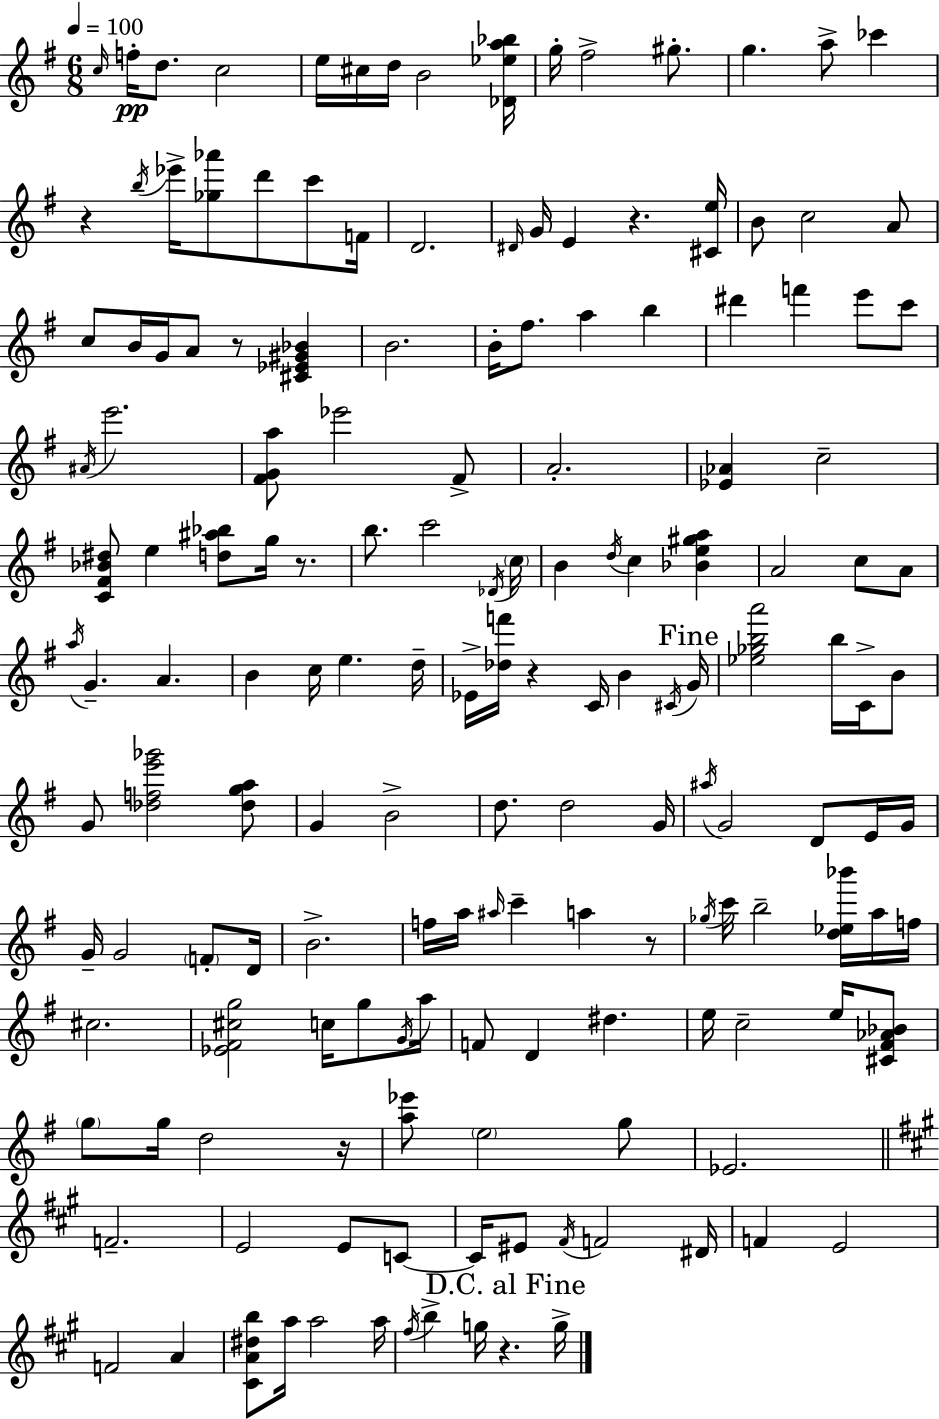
{C5/s} F5/s D5/e. C5/h E5/s C#5/s D5/s B4/h [Db4,Eb5,A5,Bb5]/s G5/s F#5/h G#5/e. G5/q. A5/e Cb6/q R/q {B5/s} Eb6/s [Gb5,Ab6]/e D6/e C6/e F4/s D4/h. {D#4/s} G4/s E4/q R/q. [C#4,E5]/s B4/e C5/h A4/e C5/e B4/s G4/s A4/e R/e [C#4,Eb4,G#4,Bb4]/q B4/h. B4/s F#5/e. A5/q B5/q D#6/q F6/q E6/e C6/e {A#4/s} E6/h. [F#4,G4,A5]/e Eb6/h F#4/e A4/h. [Eb4,Ab4]/q C5/h [C4,F#4,Bb4,D#5]/e E5/q [D5,A#5,Bb5]/e G5/s R/e. B5/e. C6/h {Db4/s} C5/s B4/q {D5/s} C5/q [Bb4,E5,G#5,A5]/q A4/h C5/e A4/e {A5/s} G4/q. A4/q. B4/q C5/s E5/q. D5/s Eb4/s [Db5,F6]/s R/q C4/s B4/q {C#4/s} G4/s [Eb5,Gb5,B5,A6]/h B5/s C4/s B4/e G4/e [Db5,F5,E6,Gb6]/h [Db5,G5,A5]/e G4/q B4/h D5/e. D5/h G4/s {A#5/s} G4/h D4/e E4/s G4/s G4/s G4/h F4/e D4/s B4/h. F5/s A5/s {A#5/s} C6/q A5/q R/e {Gb5/s} C6/s B5/h [D5,Eb5,Bb6]/s A5/s F5/s C#5/h. [Eb4,F#4,C#5,G5]/h C5/s G5/e {G4/s} A5/s F4/e D4/q D#5/q. E5/s C5/h E5/s [C#4,F#4,Ab4,Bb4]/e G5/e G5/s D5/h R/s [A5,Eb6]/e E5/h G5/e Eb4/h. F4/h. E4/h E4/e C4/e C4/s E#4/e {F#4/s} F4/h D#4/s F4/q E4/h F4/h A4/q [C#4,A4,D#5,B5]/e A5/s A5/h A5/s {F#5/s} B5/q G5/s R/q. G5/s